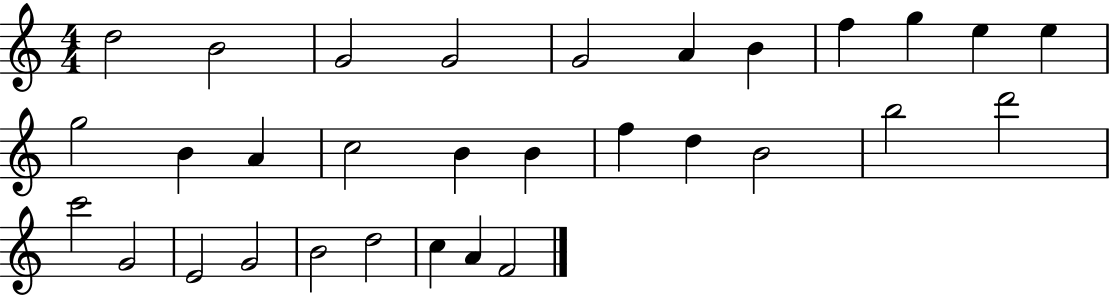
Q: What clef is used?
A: treble